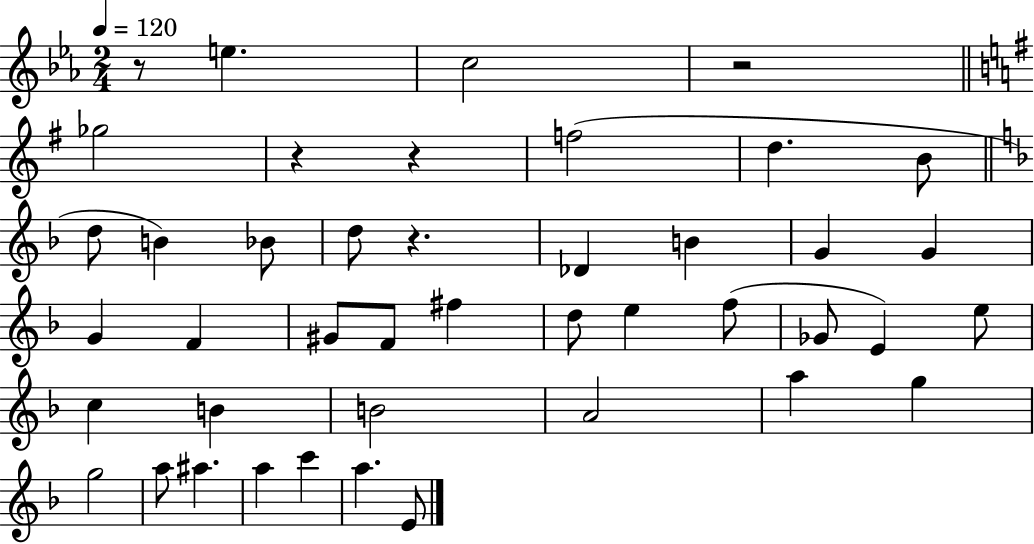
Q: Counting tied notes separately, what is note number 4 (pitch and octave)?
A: F5